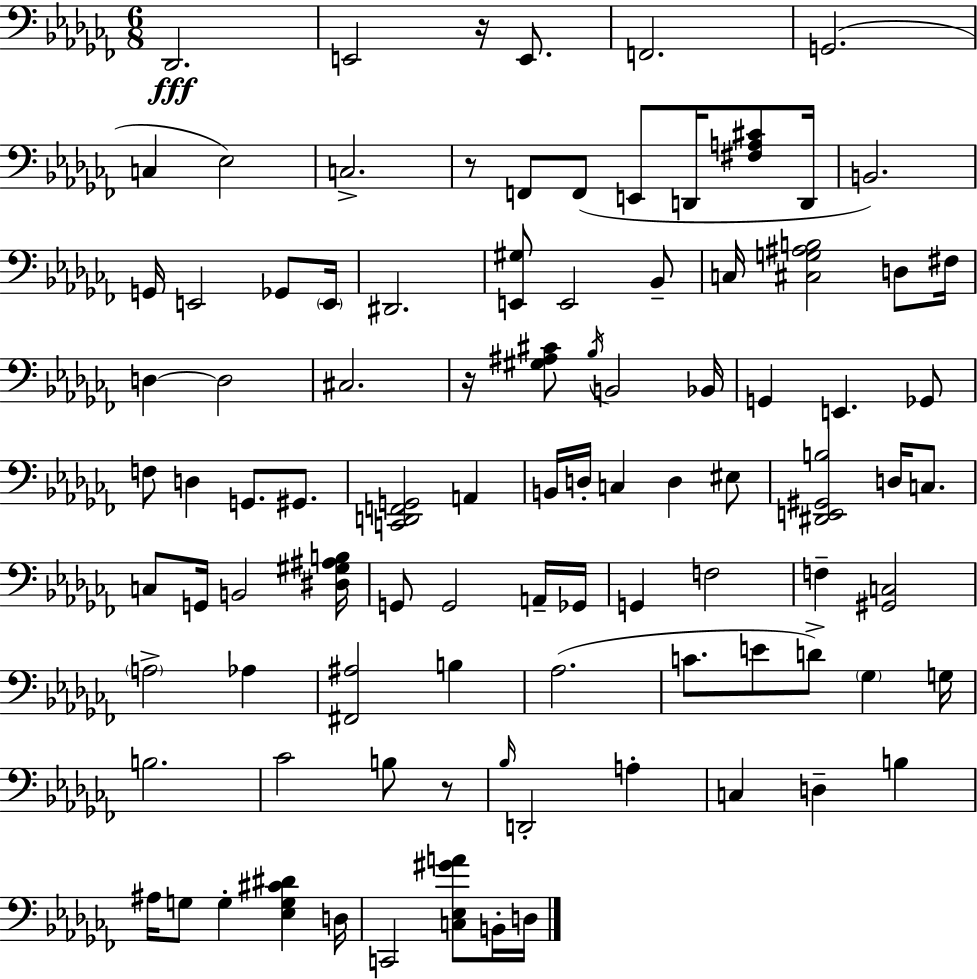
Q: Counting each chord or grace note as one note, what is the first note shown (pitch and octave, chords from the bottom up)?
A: Db2